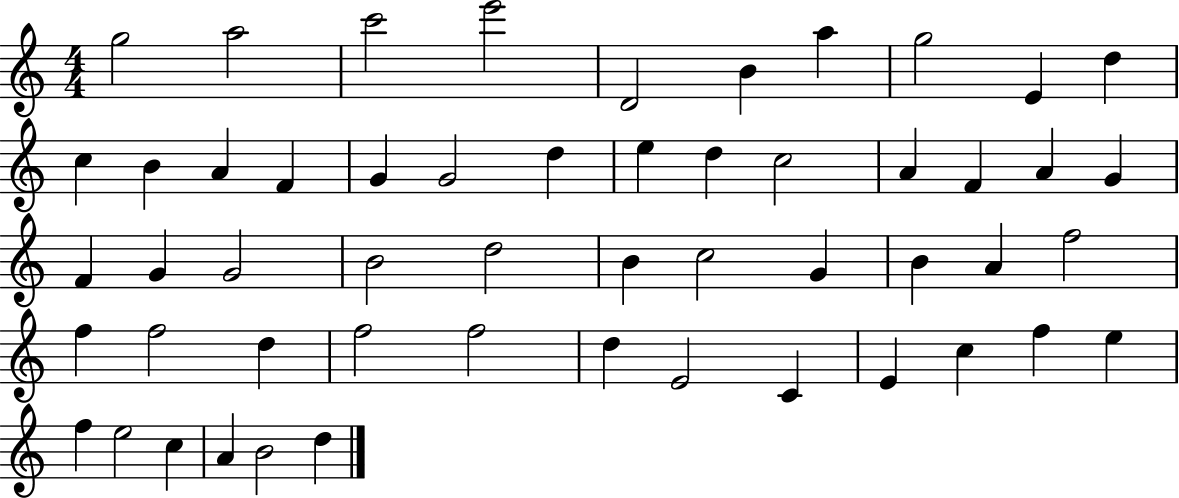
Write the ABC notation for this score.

X:1
T:
M:4/4
L:1/8
K:C
g4 a4 | c'4 e'4 | D4 B2 a2 | g4 E2 d2 |
c2 B2 A2 F2 | G2 G4 d2 | e2 d2 c4 | A2 F2 A2 G2 |
F2 G2 G4 | B4 d4 | B2 c4 G2 | B2 A2 f4 |
f2 f4 d2 | f4 f4 | d2 E4 C2 | E2 c2 f2 e2 |
f2 e4 c2 | A2 B4 d2 |]